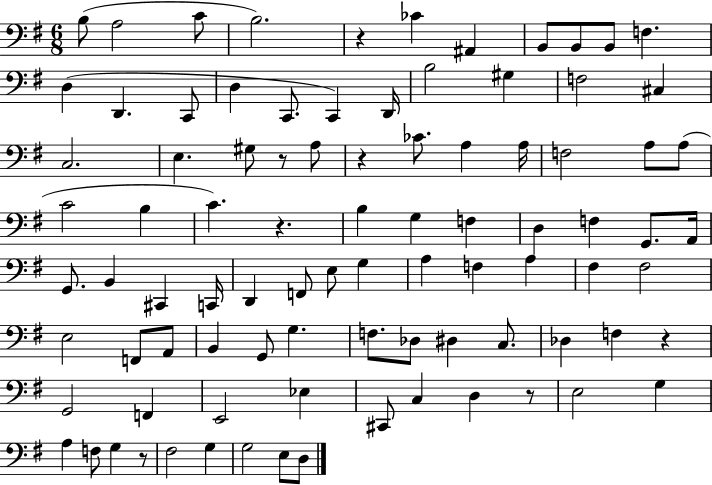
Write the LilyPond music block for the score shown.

{
  \clef bass
  \numericTimeSignature
  \time 6/8
  \key g \major
  b8( a2 c'8 | b2.) | r4 ces'4 ais,4 | b,8 b,8 b,8 f4. | \break d4( d,4. c,8 | d4 c,8. c,4) d,16 | b2 gis4 | f2 cis4 | \break c2. | e4. gis8 r8 a8 | r4 ces'8. a4 a16 | f2 a8 a8( | \break c'2 b4 | c'4.) r4. | b4 g4 f4 | d4 f4 g,8. a,16 | \break g,8. b,4 cis,4 c,16 | d,4 f,8 e8 g4 | a4 f4 a4 | fis4 fis2 | \break e2 f,8 a,8 | b,4 g,8 g4. | f8. des8 dis4 c8. | des4 f4 r4 | \break g,2 f,4 | e,2 ees4 | cis,8 c4 d4 r8 | e2 g4 | \break a4 f8 g4 r8 | fis2 g4 | g2 e8 d8 | \bar "|."
}